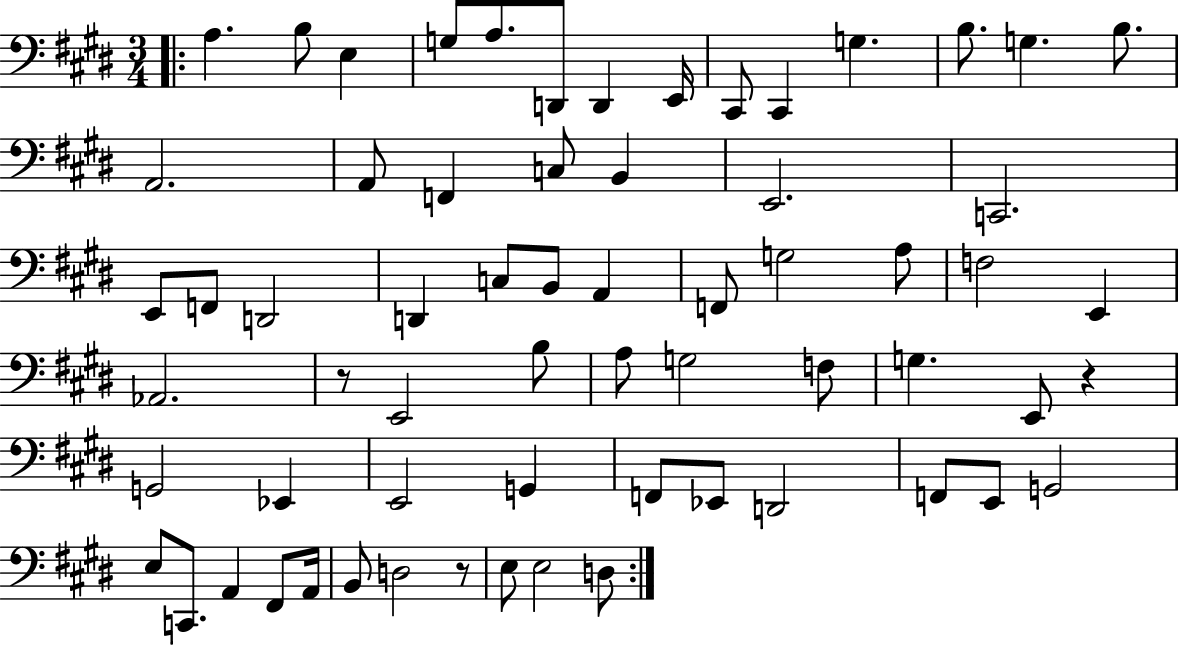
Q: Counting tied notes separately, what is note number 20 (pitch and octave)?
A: E2